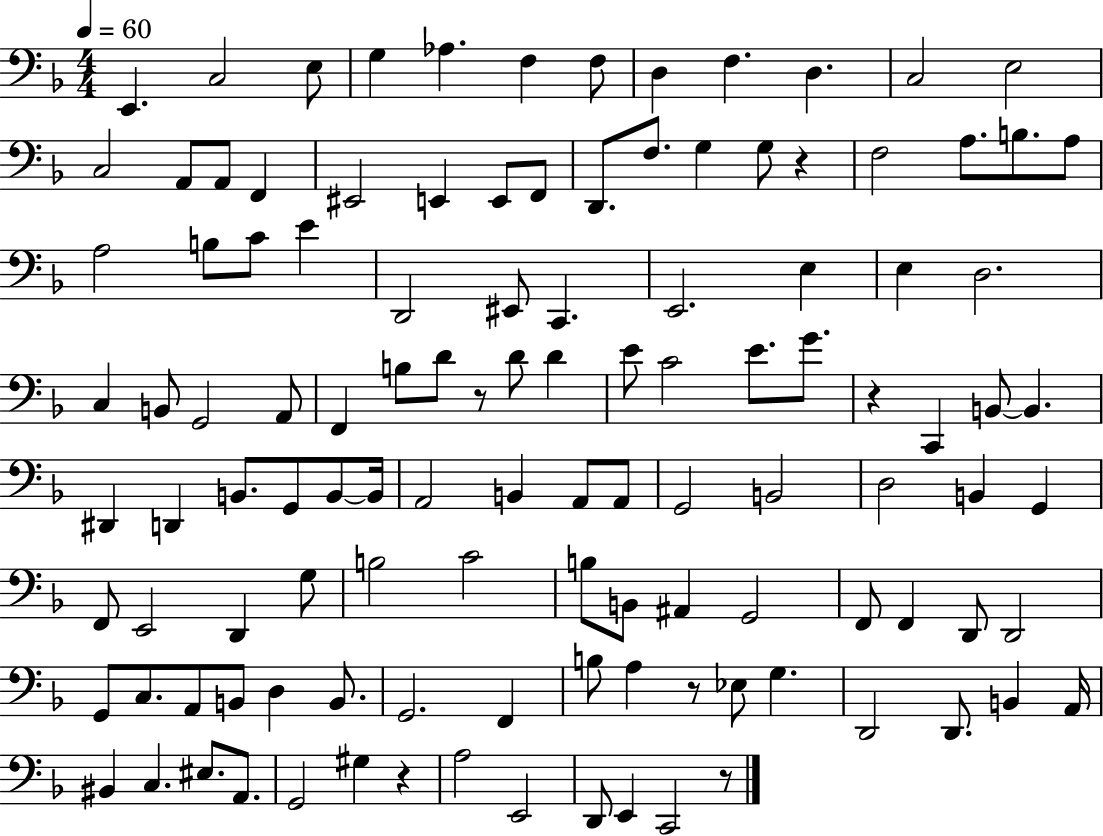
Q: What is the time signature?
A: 4/4